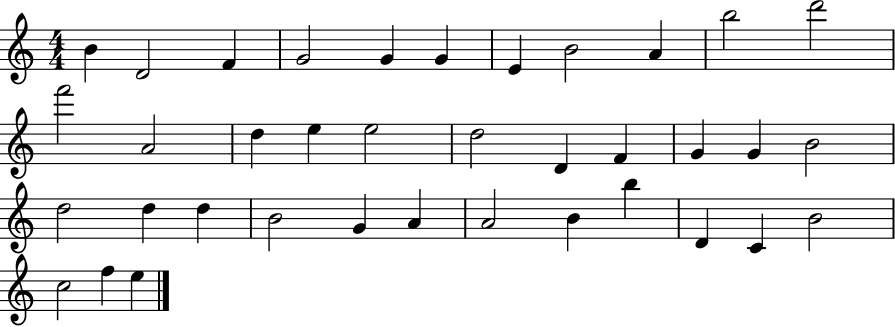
B4/q D4/h F4/q G4/h G4/q G4/q E4/q B4/h A4/q B5/h D6/h F6/h A4/h D5/q E5/q E5/h D5/h D4/q F4/q G4/q G4/q B4/h D5/h D5/q D5/q B4/h G4/q A4/q A4/h B4/q B5/q D4/q C4/q B4/h C5/h F5/q E5/q